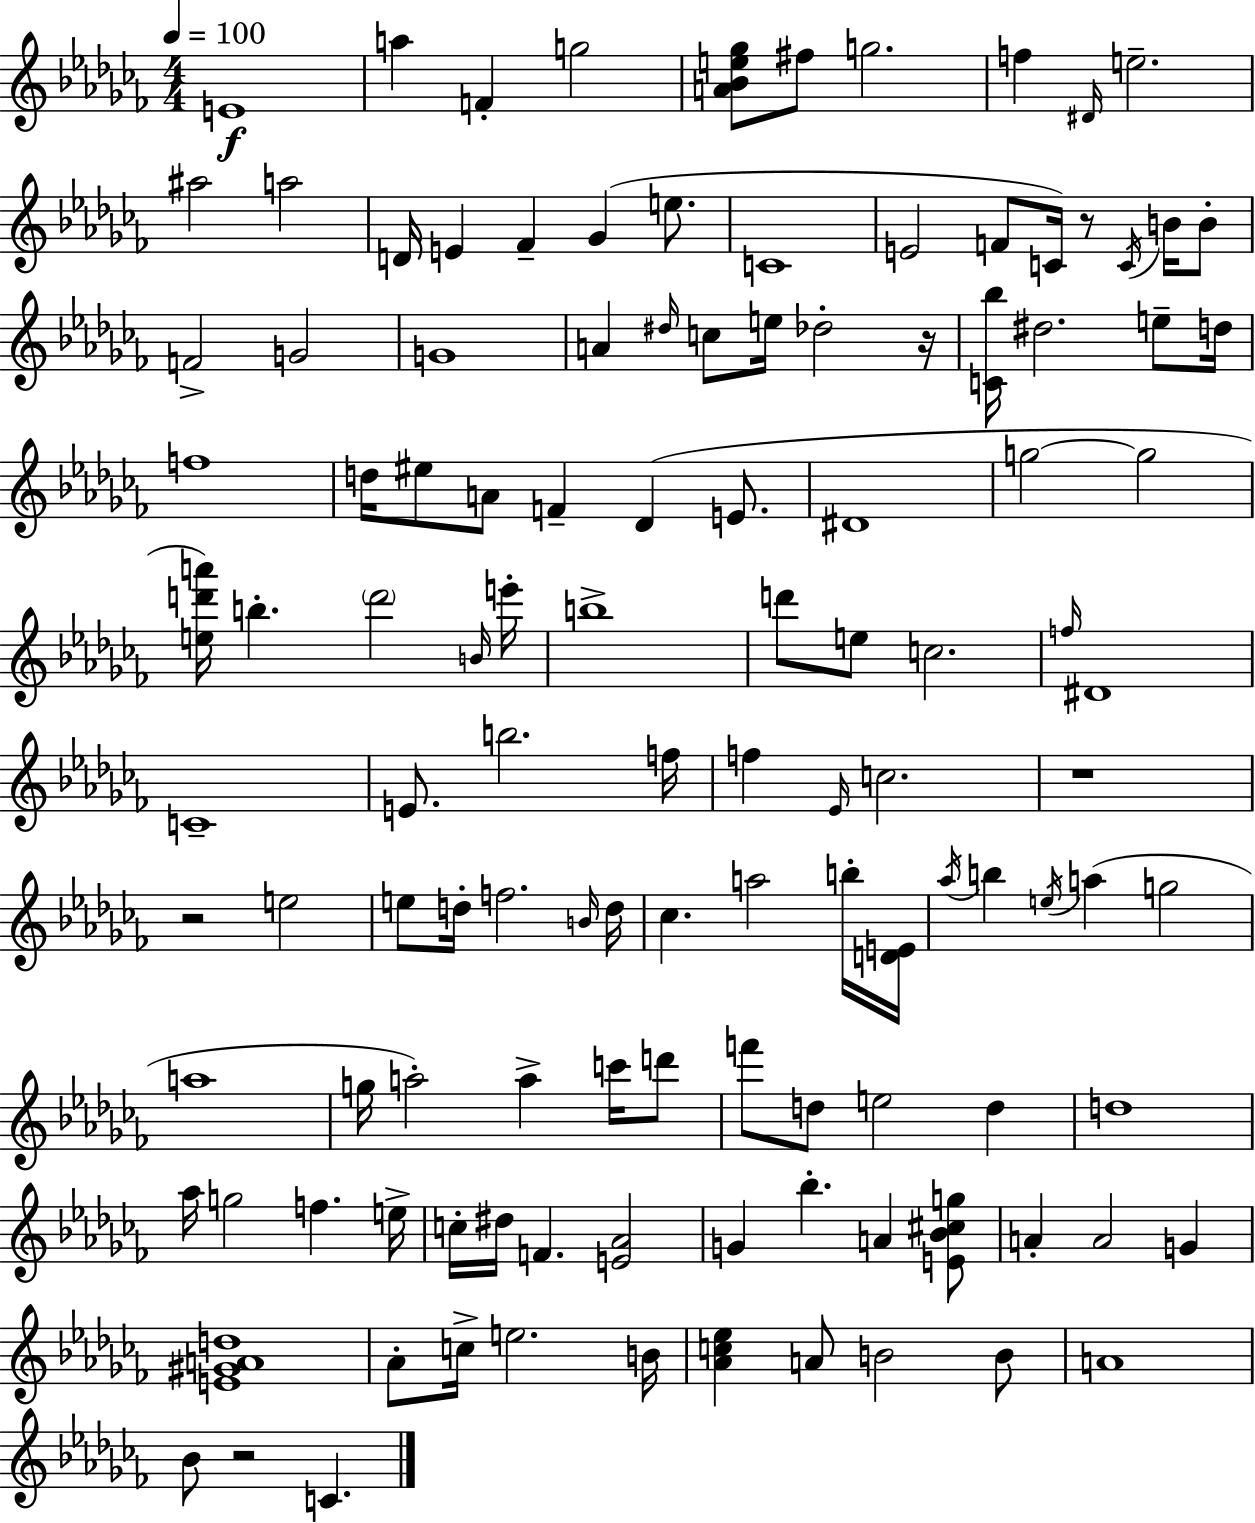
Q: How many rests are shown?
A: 5